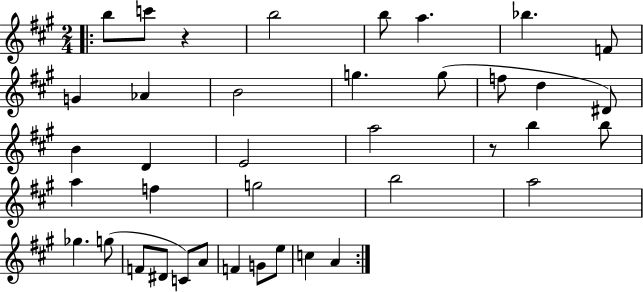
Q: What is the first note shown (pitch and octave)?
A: B5